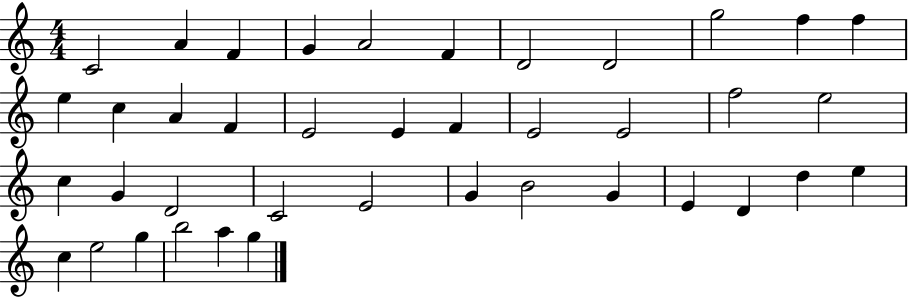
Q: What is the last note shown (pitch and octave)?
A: G5